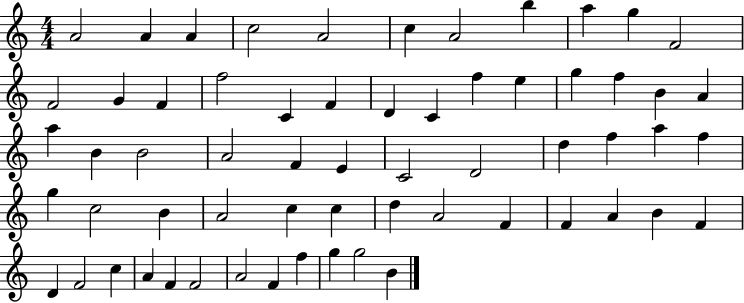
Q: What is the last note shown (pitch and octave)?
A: B4